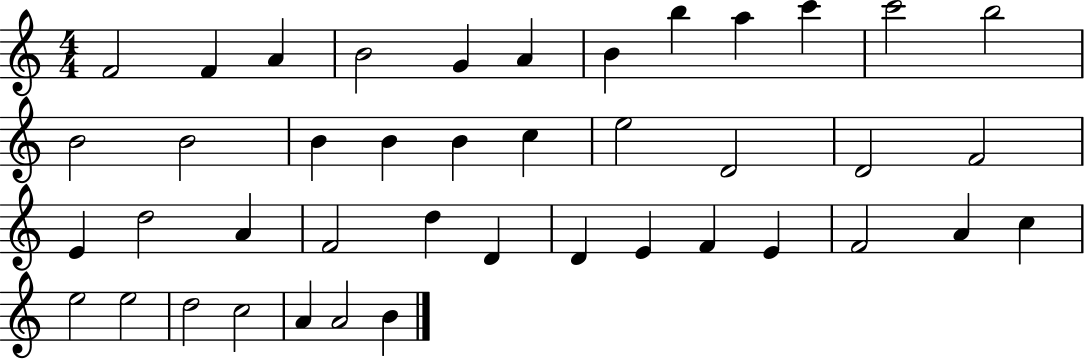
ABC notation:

X:1
T:
M:4/4
L:1/8
K:C
F4 F2 A2 | B4 G2 A2 | B2 b2 a2 c'2 | c'4 b4 |
B4 B4 | B2 B2 B2 c2 | e4 D4 | D4 F4 |
E2 d4 A2 | F4 d2 D2 | D2 E2 F2 E2 | F4 A2 c2 |
e4 e4 | d4 c4 | A2 A4 B2 |]